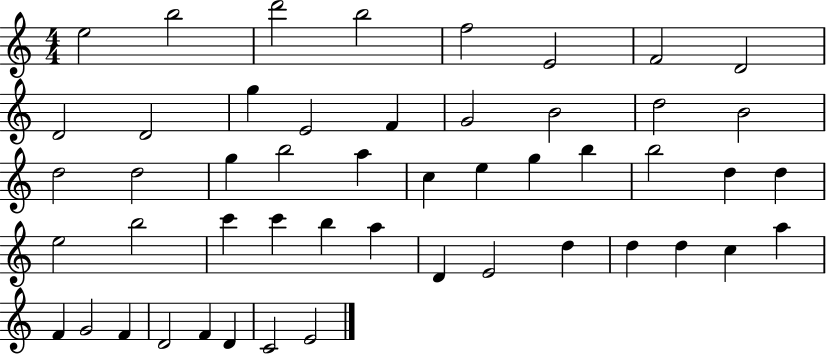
X:1
T:
M:4/4
L:1/8
K:C
e4 b4 | d'4 b4 | f4 E4 | F4 D4 |
D4 D4 | g2 E4 F2 | G4 B4 | d4 B4 |
d4 d4 | g2 b4 a2 | c2 e2 g2 b2 | b4 d2 d2 |
e4 b4 | c'2 c'2 b2 a2 | D2 E4 d2 | d2 d2 c2 a2 |
F2 G4 F2 | D4 F2 D2 | C4 E4 |]